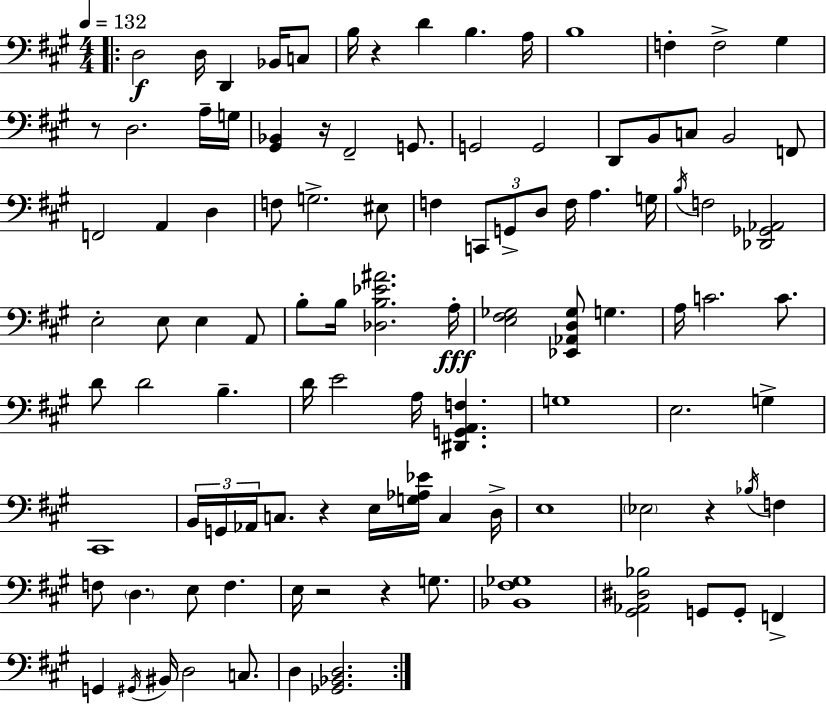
X:1
T:
M:4/4
L:1/8
Q:1/4=132
K:A clef=bass
|: !f!D,4 D,/2 D,,2 _B,,/2 =C, | B,/2 z2 D2 B,3 A,/2 | B,8 | .=F,2 !accent!=F,4 G,2 |
z D,6 !tenuto!A,/2 =G,/2 | [G,,_B,,]2 z/2 !tenuto!F,,4 =G,,3/2 | =G,,4 =G,,4 | D,, B,, =C, B,,4 =F,, |
=F,,4 A,,2 D,2 | =F, !accent!=G,6 ^E, | =F,2 (3=C,, !accent!=G,, D, =F,/2 A,3 =G,/2 | {/B,/2} =F,4 [_D,,_G,,_A,,]4 |
.E,4 E, E,2 A,, | .B, B,/2 [_D,B,_E^A]6 !fff!.=A,/2 | [E,F,_G,]4 [_E,,_A,,D,_G,] =G,3 | A,/2 =C6 =C3/2 |
D D4 !tenuto!B,3 | D/2 E4 A,/2 [^D,,=G,,A,,=F,]3 | =G,8 | E,6 !accent!=G,2 |
C,,8 | (3B,,/2 =G,,/2 _A,,/2 =C,3/2 z2 E,/2 [=G,_A,_E]/2 =C,2 !accent!D,/2 | E,8 | _E,4 z2 {/_B,/2} =F,2 |
=F, D,3 E, =F,3 | E,/2 z4 z2 =G,3/2 | [_B,,F,_G,]8 | [G,,_A,,^D,_B,]4 =G,, .=G,, !accent!=F,,2 |
=G,,2 {/^G,,/2} ^B,,/2 D,4 =C,3/2 | D,2 [_G,,_B,,D,]6 :|